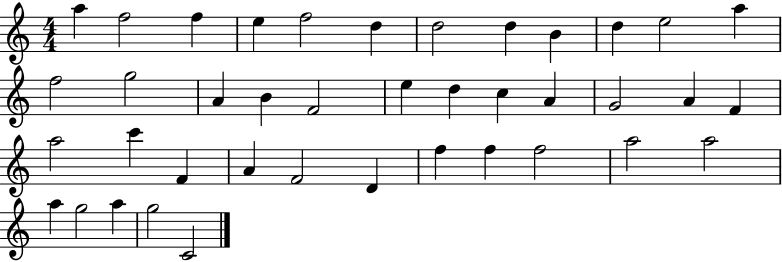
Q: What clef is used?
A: treble